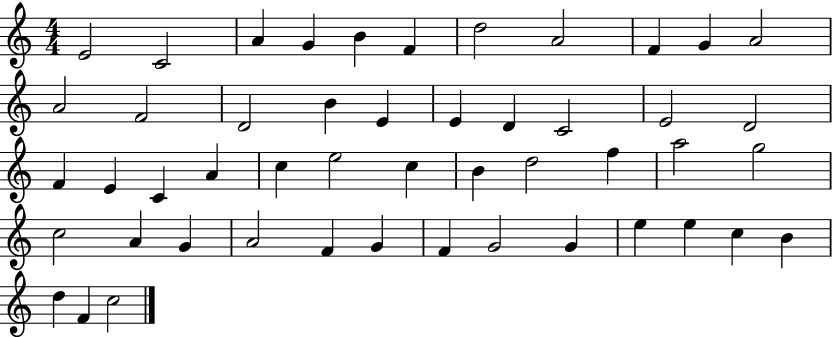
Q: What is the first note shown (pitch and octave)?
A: E4